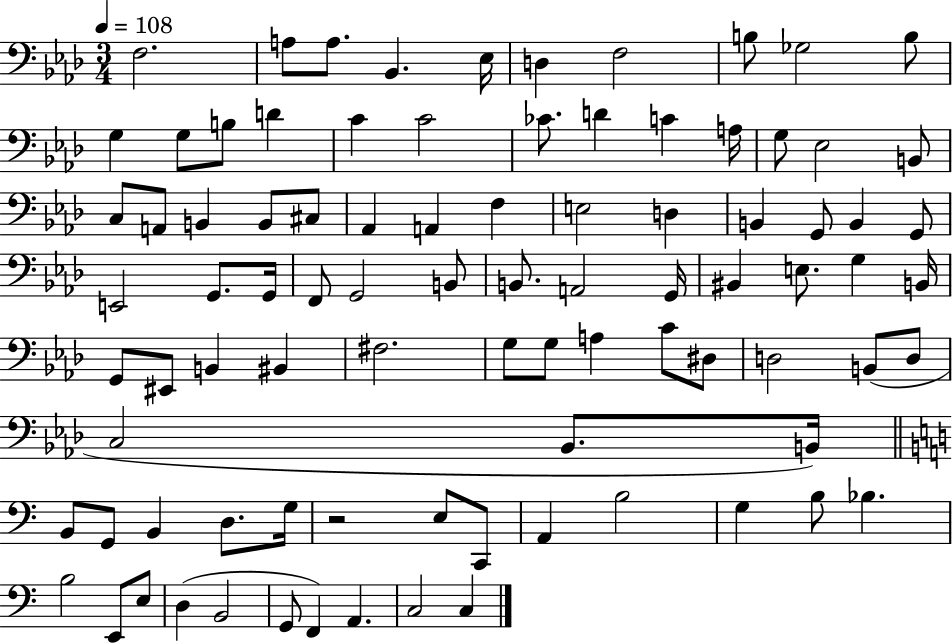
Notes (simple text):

F3/h. A3/e A3/e. Bb2/q. Eb3/s D3/q F3/h B3/e Gb3/h B3/e G3/q G3/e B3/e D4/q C4/q C4/h Cb4/e. D4/q C4/q A3/s G3/e Eb3/h B2/e C3/e A2/e B2/q B2/e C#3/e Ab2/q A2/q F3/q E3/h D3/q B2/q G2/e B2/q G2/e E2/h G2/e. G2/s F2/e G2/h B2/e B2/e. A2/h G2/s B#2/q E3/e. G3/q B2/s G2/e E#2/e B2/q B#2/q F#3/h. G3/e G3/e A3/q C4/e D#3/e D3/h B2/e D3/e C3/h Bb2/e. B2/s B2/e G2/e B2/q D3/e. G3/s R/h E3/e C2/e A2/q B3/h G3/q B3/e Bb3/q. B3/h E2/e E3/e D3/q B2/h G2/e F2/q A2/q. C3/h C3/q